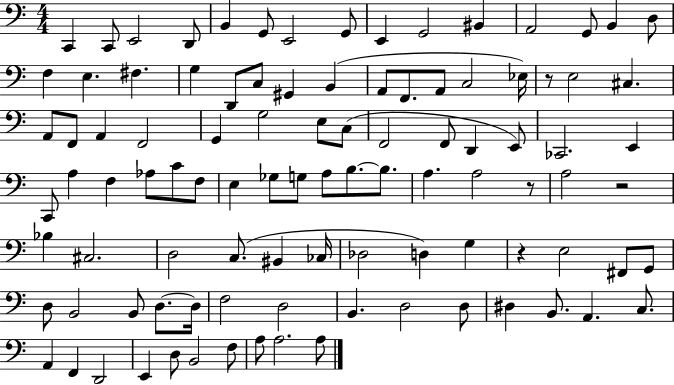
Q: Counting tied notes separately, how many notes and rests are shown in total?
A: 99